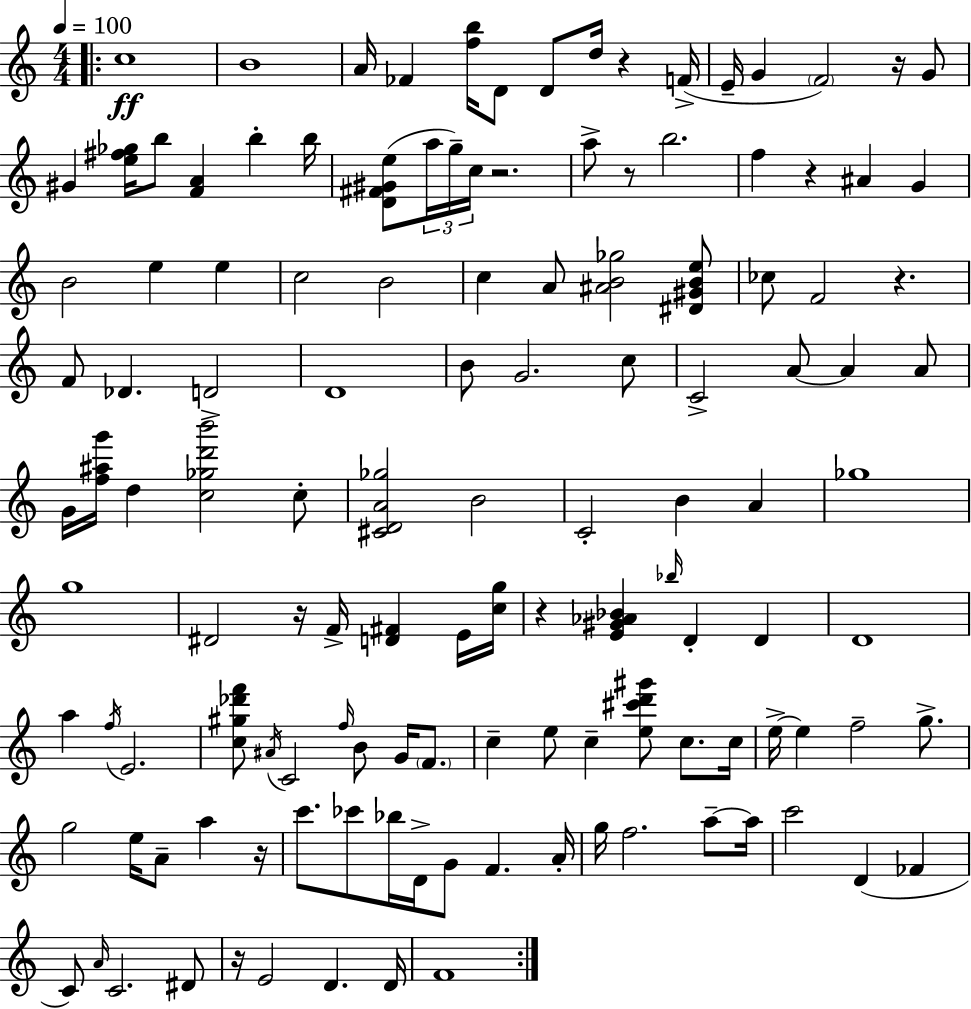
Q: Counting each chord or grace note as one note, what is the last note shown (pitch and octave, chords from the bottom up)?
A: F4